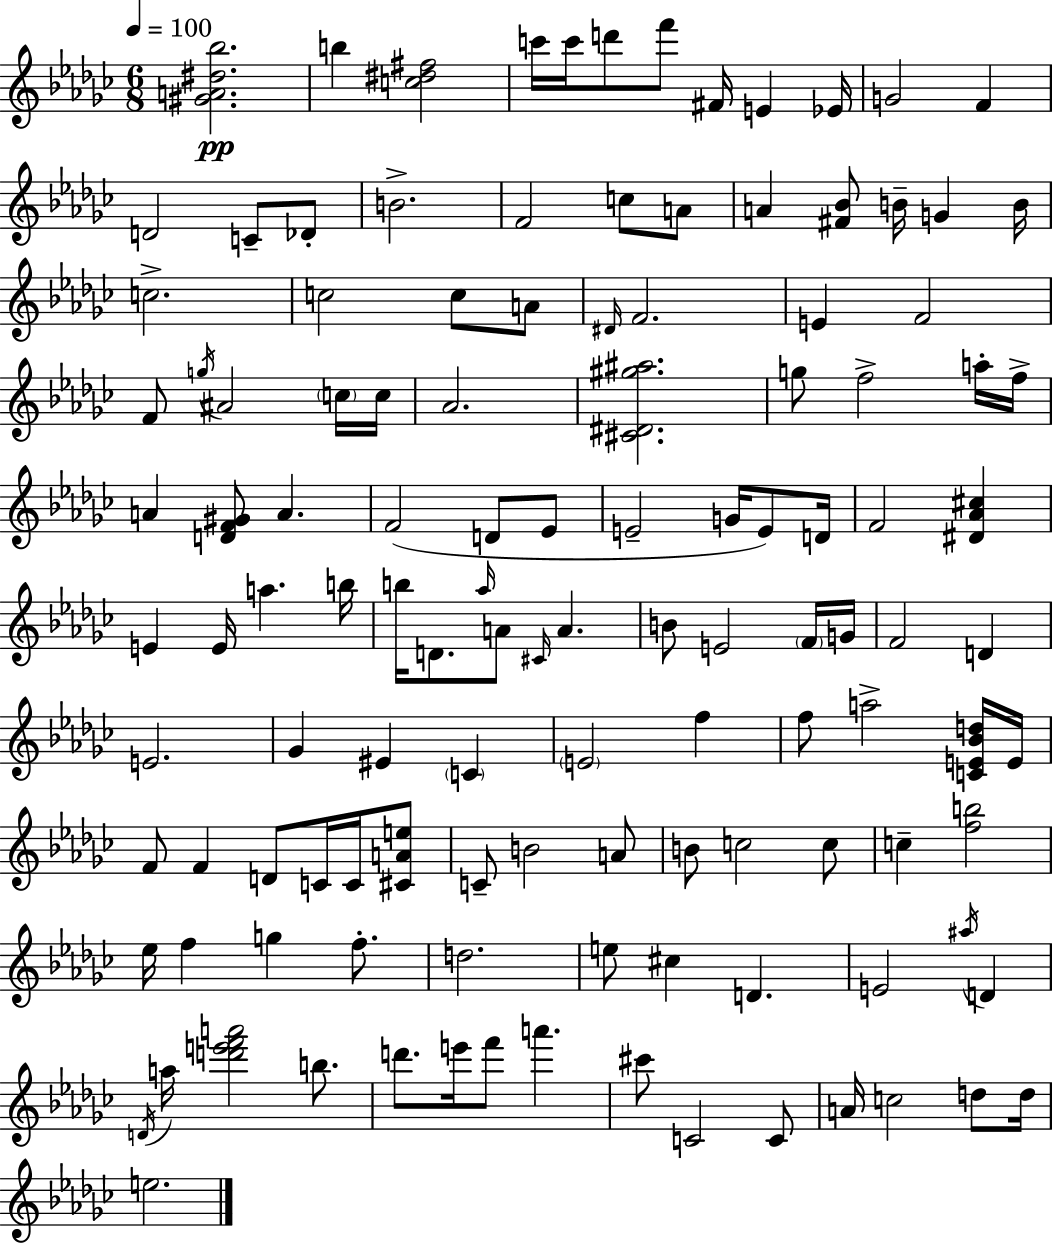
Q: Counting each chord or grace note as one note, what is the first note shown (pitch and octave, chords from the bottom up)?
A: [G#4,A4,D#5,Bb5]